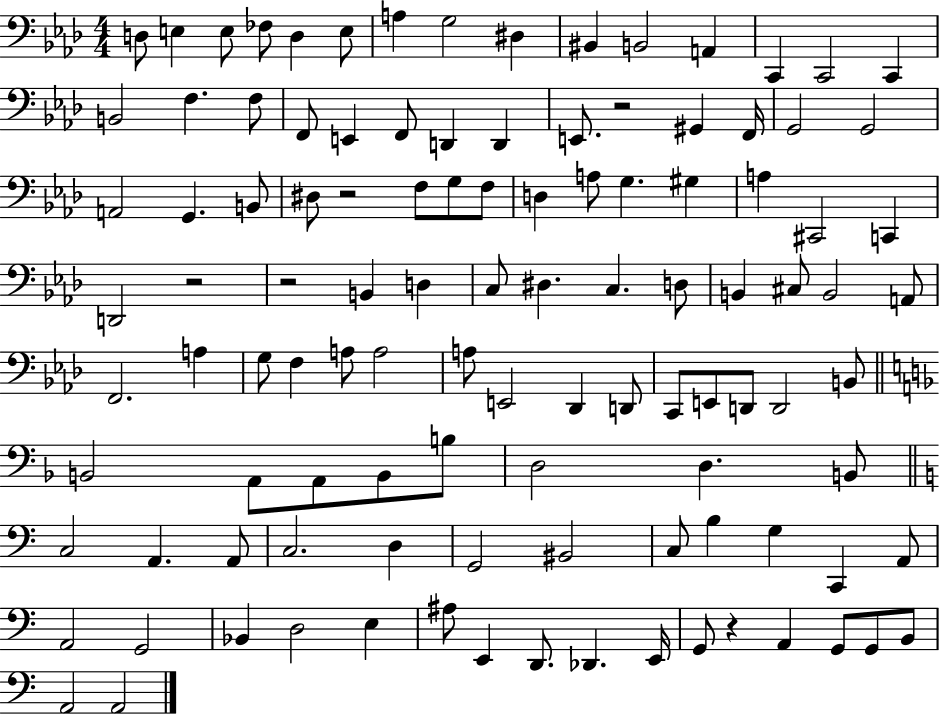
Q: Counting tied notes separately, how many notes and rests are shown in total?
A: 110